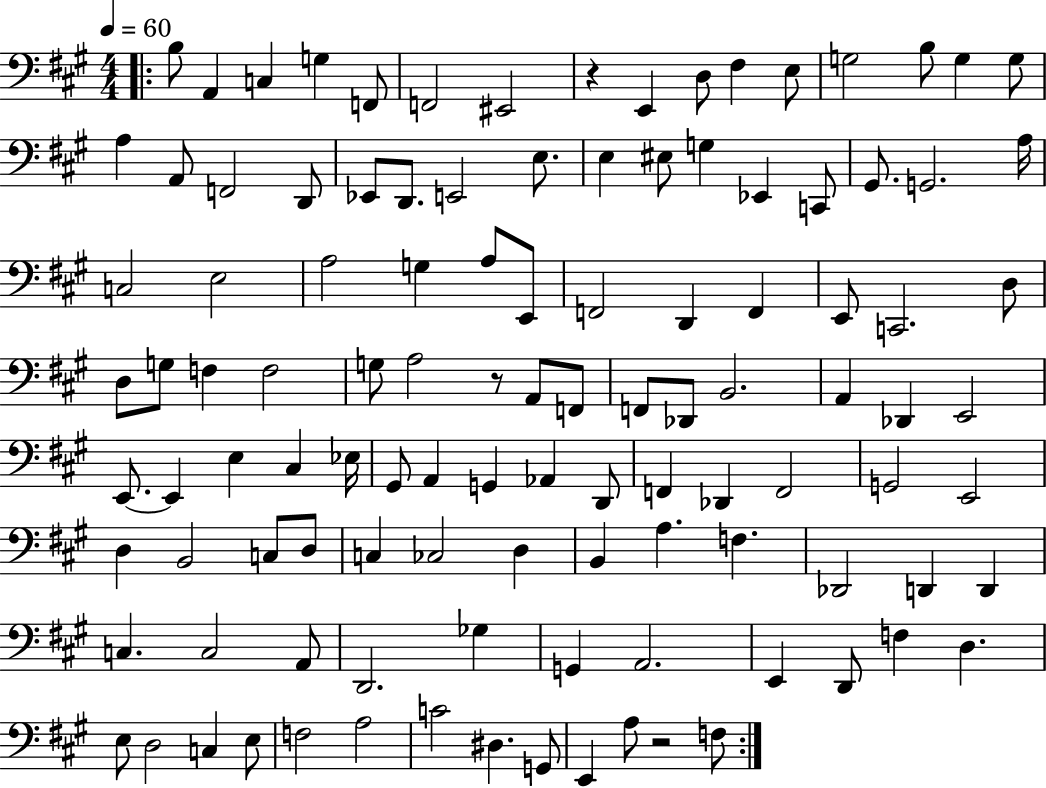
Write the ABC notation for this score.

X:1
T:
M:4/4
L:1/8
Q:1/4=60
K:A clef=bass
|: B, A,,2 =C,2 =G,2 =F,, | =F,,4 ^E,,4 | z2 E,,2 D, F,2 E, | =G,4 B, =G,2 =G, |
A,2 A,, =F,,4 D,, | _E,, D,,3/2 =E,,4 =E,3/2 | E,2 ^E, =G,2 _E,,2 =C,, | G,,3/2 =G,,6 A,/2 |
=C,4 E,4 | A,4 =G,2 A, E,, | =F,,4 D,,2 =F,,2 | E,, =C,,6 D, |
D, =G, =F,2 =F,4 | =G, A,4 z A,, =F,, | =F,, _D,, B,,6 | A,,2 _D,,2 E,,4 |
E,,3/2- E,,2 E,2 C,2 _E,/2 | G,, A,,2 =G,,2 _A,,2 D,, | =F,,2 _D,,2 =F,,4 | =G,,4 E,,4 |
D,2 B,,4 =C, D, | =C,2 _C,4 D,2 | B,,2 A,3 =F,3 | _D,,4 =D,,2 =D,,2 |
=C,3 =C,4 A,, | D,,6 _G,2 | =G,,2 A,,6 | E,,2 D,, =F,2 D,3 |
E, D,4 =C,2 E, | =F,4 A,4 | =C4 ^D,3 =G,, | E,,2 A, z4 =F, :|